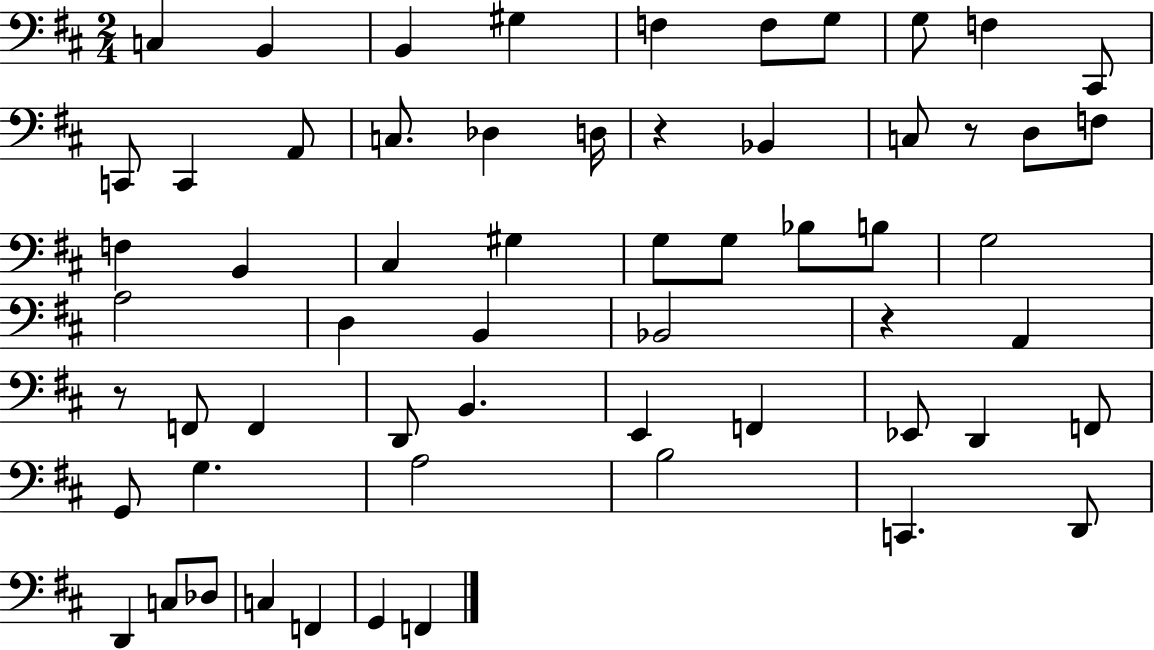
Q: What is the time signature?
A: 2/4